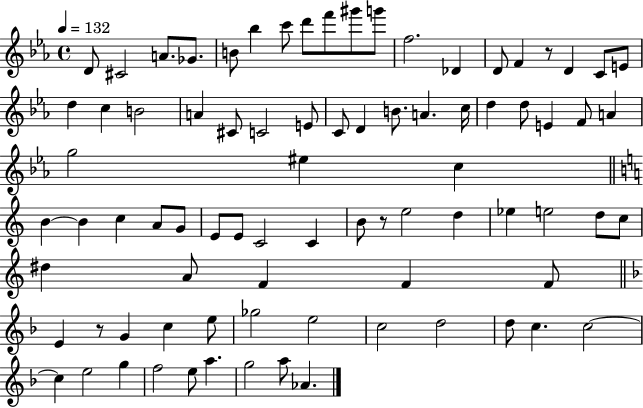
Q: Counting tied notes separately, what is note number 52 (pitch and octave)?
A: E5